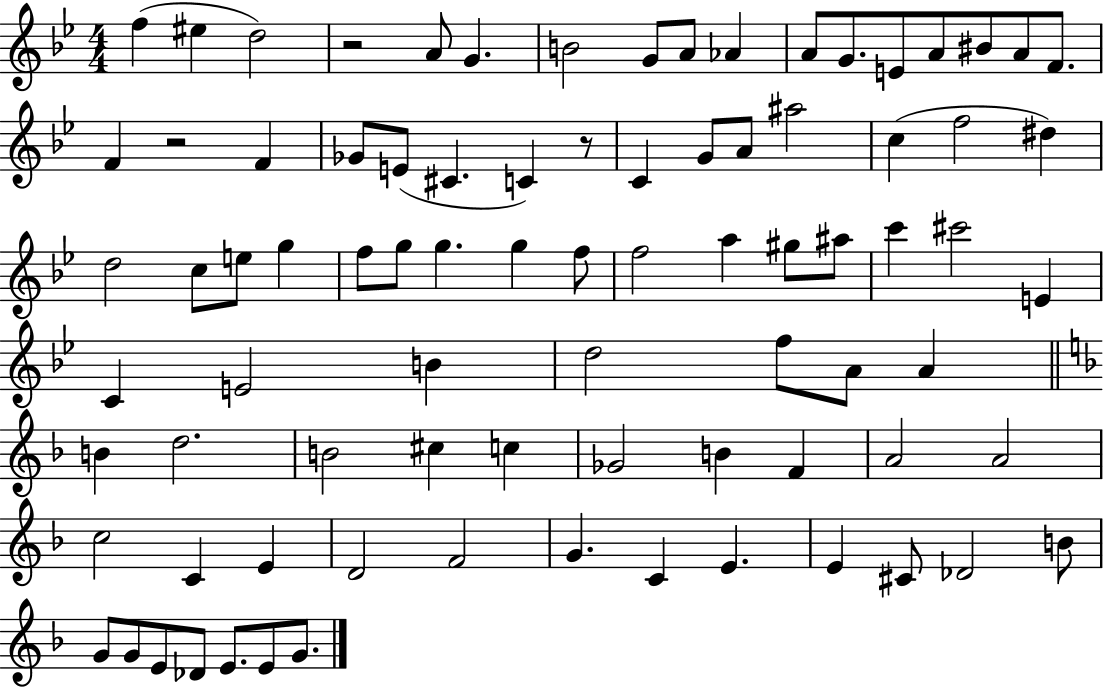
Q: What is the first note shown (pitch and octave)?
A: F5